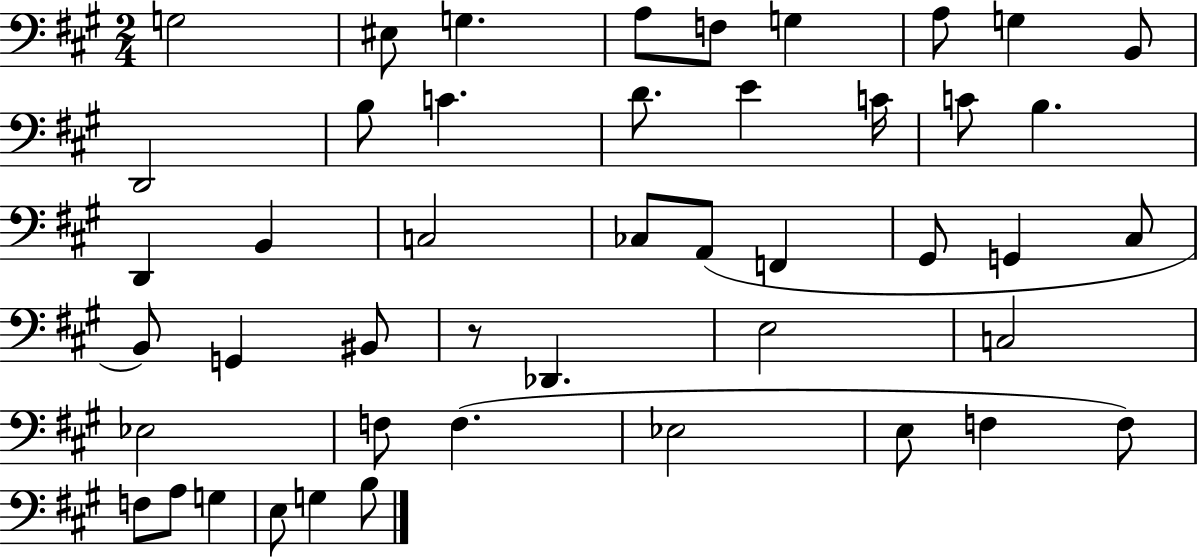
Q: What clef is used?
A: bass